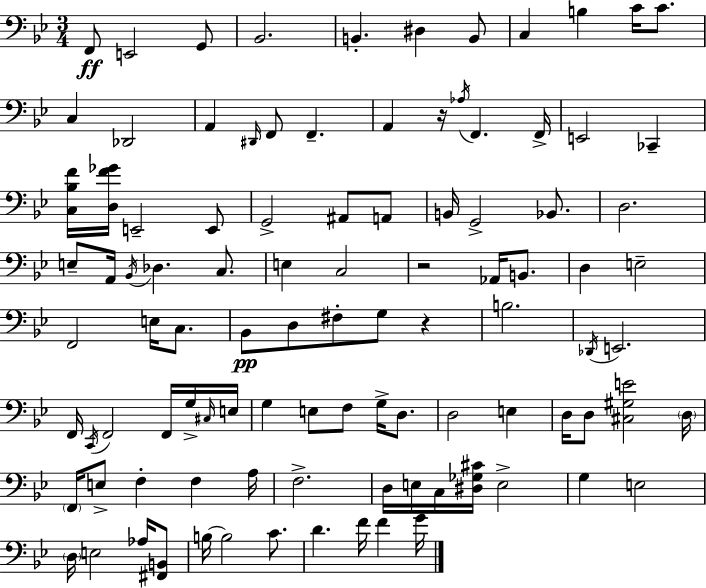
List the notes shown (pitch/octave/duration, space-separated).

F2/e E2/h G2/e Bb2/h. B2/q. D#3/q B2/e C3/q B3/q C4/s C4/e. C3/q Db2/h A2/q {D#2/s} F2/e F2/q. A2/q R/s {Ab3/s} F2/q. F2/s E2/h Cb2/q [C3,Bb3,F4]/s [D3,F4,Gb4]/s E2/h E2/e G2/h A#2/e A2/e B2/s G2/h Bb2/e. D3/h. E3/e A2/s {Bb2/s} Db3/q. C3/e. E3/q C3/h R/h Ab2/s B2/e. D3/q E3/h F2/h E3/s C3/e. Bb2/e D3/e F#3/e G3/e R/q B3/h. {Db2/s} E2/h. F2/s {C2/s} F2/h F2/s G3/s {C#3/s} E3/s G3/q E3/e F3/e G3/s D3/e. D3/h E3/q D3/s D3/e [C#3,G#3,E4]/h D3/s F2/s E3/e F3/q F3/q A3/s F3/h. D3/s E3/s C3/s [D#3,Gb3,C#4]/s E3/h G3/q E3/h D3/s E3/h Ab3/s [F#2,B2]/e B3/s B3/h C4/e. D4/q. F4/s F4/q G4/s